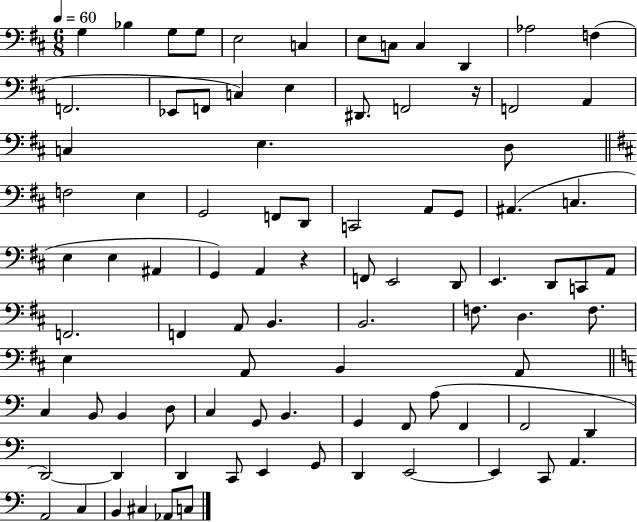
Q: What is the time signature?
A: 6/8